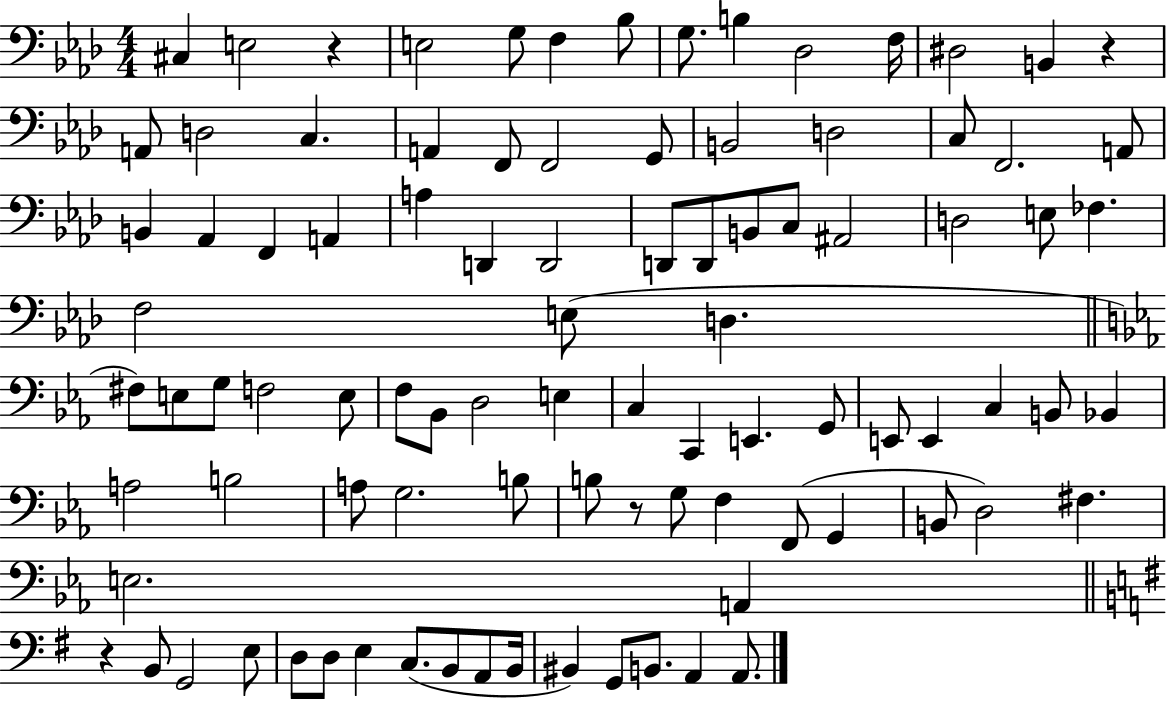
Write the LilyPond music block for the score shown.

{
  \clef bass
  \numericTimeSignature
  \time 4/4
  \key aes \major
  cis4 e2 r4 | e2 g8 f4 bes8 | g8. b4 des2 f16 | dis2 b,4 r4 | \break a,8 d2 c4. | a,4 f,8 f,2 g,8 | b,2 d2 | c8 f,2. a,8 | \break b,4 aes,4 f,4 a,4 | a4 d,4 d,2 | d,8 d,8 b,8 c8 ais,2 | d2 e8 fes4. | \break f2 e8( d4. | \bar "||" \break \key ees \major fis8) e8 g8 f2 e8 | f8 bes,8 d2 e4 | c4 c,4 e,4. g,8 | e,8 e,4 c4 b,8 bes,4 | \break a2 b2 | a8 g2. b8 | b8 r8 g8 f4 f,8( g,4 | b,8 d2) fis4. | \break e2. a,4 | \bar "||" \break \key g \major r4 b,8 g,2 e8 | d8 d8 e4 c8.( b,8 a,8 b,16 | bis,4) g,8 b,8. a,4 a,8. | \bar "|."
}